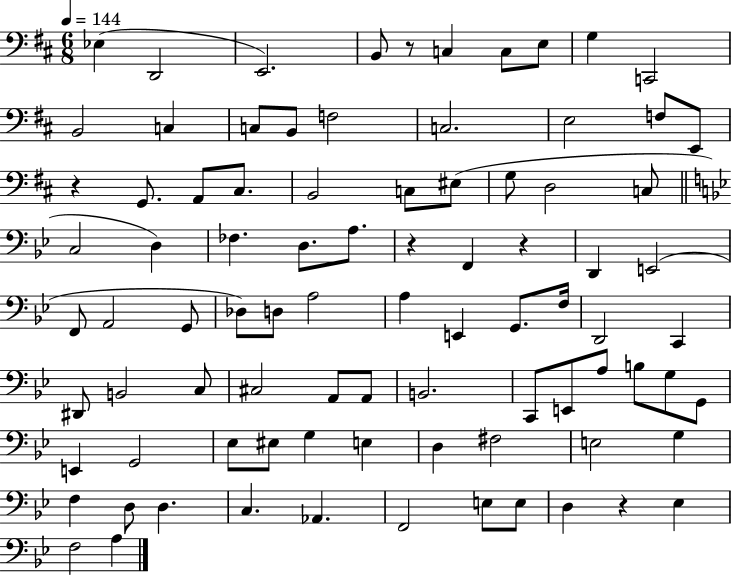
{
  \clef bass
  \numericTimeSignature
  \time 6/8
  \key d \major
  \tempo 4 = 144
  ees4( d,2 | e,2.) | b,8 r8 c4 c8 e8 | g4 c,2 | \break b,2 c4 | c8 b,8 f2 | c2. | e2 f8 e,8 | \break r4 g,8. a,8 cis8. | b,2 c8 eis8( | g8 d2 c8 | \bar "||" \break \key bes \major c2 d4) | fes4. d8. a8. | r4 f,4 r4 | d,4 e,2( | \break f,8 a,2 g,8 | des8) d8 a2 | a4 e,4 g,8. f16 | d,2 c,4 | \break dis,8 b,2 c8 | cis2 a,8 a,8 | b,2. | c,8 e,8 a8 b8 g8 g,8 | \break e,4 g,2 | ees8 eis8 g4 e4 | d4 fis2 | e2 g4 | \break f4 d8 d4. | c4. aes,4. | f,2 e8 e8 | d4 r4 ees4 | \break f2 a4 | \bar "|."
}